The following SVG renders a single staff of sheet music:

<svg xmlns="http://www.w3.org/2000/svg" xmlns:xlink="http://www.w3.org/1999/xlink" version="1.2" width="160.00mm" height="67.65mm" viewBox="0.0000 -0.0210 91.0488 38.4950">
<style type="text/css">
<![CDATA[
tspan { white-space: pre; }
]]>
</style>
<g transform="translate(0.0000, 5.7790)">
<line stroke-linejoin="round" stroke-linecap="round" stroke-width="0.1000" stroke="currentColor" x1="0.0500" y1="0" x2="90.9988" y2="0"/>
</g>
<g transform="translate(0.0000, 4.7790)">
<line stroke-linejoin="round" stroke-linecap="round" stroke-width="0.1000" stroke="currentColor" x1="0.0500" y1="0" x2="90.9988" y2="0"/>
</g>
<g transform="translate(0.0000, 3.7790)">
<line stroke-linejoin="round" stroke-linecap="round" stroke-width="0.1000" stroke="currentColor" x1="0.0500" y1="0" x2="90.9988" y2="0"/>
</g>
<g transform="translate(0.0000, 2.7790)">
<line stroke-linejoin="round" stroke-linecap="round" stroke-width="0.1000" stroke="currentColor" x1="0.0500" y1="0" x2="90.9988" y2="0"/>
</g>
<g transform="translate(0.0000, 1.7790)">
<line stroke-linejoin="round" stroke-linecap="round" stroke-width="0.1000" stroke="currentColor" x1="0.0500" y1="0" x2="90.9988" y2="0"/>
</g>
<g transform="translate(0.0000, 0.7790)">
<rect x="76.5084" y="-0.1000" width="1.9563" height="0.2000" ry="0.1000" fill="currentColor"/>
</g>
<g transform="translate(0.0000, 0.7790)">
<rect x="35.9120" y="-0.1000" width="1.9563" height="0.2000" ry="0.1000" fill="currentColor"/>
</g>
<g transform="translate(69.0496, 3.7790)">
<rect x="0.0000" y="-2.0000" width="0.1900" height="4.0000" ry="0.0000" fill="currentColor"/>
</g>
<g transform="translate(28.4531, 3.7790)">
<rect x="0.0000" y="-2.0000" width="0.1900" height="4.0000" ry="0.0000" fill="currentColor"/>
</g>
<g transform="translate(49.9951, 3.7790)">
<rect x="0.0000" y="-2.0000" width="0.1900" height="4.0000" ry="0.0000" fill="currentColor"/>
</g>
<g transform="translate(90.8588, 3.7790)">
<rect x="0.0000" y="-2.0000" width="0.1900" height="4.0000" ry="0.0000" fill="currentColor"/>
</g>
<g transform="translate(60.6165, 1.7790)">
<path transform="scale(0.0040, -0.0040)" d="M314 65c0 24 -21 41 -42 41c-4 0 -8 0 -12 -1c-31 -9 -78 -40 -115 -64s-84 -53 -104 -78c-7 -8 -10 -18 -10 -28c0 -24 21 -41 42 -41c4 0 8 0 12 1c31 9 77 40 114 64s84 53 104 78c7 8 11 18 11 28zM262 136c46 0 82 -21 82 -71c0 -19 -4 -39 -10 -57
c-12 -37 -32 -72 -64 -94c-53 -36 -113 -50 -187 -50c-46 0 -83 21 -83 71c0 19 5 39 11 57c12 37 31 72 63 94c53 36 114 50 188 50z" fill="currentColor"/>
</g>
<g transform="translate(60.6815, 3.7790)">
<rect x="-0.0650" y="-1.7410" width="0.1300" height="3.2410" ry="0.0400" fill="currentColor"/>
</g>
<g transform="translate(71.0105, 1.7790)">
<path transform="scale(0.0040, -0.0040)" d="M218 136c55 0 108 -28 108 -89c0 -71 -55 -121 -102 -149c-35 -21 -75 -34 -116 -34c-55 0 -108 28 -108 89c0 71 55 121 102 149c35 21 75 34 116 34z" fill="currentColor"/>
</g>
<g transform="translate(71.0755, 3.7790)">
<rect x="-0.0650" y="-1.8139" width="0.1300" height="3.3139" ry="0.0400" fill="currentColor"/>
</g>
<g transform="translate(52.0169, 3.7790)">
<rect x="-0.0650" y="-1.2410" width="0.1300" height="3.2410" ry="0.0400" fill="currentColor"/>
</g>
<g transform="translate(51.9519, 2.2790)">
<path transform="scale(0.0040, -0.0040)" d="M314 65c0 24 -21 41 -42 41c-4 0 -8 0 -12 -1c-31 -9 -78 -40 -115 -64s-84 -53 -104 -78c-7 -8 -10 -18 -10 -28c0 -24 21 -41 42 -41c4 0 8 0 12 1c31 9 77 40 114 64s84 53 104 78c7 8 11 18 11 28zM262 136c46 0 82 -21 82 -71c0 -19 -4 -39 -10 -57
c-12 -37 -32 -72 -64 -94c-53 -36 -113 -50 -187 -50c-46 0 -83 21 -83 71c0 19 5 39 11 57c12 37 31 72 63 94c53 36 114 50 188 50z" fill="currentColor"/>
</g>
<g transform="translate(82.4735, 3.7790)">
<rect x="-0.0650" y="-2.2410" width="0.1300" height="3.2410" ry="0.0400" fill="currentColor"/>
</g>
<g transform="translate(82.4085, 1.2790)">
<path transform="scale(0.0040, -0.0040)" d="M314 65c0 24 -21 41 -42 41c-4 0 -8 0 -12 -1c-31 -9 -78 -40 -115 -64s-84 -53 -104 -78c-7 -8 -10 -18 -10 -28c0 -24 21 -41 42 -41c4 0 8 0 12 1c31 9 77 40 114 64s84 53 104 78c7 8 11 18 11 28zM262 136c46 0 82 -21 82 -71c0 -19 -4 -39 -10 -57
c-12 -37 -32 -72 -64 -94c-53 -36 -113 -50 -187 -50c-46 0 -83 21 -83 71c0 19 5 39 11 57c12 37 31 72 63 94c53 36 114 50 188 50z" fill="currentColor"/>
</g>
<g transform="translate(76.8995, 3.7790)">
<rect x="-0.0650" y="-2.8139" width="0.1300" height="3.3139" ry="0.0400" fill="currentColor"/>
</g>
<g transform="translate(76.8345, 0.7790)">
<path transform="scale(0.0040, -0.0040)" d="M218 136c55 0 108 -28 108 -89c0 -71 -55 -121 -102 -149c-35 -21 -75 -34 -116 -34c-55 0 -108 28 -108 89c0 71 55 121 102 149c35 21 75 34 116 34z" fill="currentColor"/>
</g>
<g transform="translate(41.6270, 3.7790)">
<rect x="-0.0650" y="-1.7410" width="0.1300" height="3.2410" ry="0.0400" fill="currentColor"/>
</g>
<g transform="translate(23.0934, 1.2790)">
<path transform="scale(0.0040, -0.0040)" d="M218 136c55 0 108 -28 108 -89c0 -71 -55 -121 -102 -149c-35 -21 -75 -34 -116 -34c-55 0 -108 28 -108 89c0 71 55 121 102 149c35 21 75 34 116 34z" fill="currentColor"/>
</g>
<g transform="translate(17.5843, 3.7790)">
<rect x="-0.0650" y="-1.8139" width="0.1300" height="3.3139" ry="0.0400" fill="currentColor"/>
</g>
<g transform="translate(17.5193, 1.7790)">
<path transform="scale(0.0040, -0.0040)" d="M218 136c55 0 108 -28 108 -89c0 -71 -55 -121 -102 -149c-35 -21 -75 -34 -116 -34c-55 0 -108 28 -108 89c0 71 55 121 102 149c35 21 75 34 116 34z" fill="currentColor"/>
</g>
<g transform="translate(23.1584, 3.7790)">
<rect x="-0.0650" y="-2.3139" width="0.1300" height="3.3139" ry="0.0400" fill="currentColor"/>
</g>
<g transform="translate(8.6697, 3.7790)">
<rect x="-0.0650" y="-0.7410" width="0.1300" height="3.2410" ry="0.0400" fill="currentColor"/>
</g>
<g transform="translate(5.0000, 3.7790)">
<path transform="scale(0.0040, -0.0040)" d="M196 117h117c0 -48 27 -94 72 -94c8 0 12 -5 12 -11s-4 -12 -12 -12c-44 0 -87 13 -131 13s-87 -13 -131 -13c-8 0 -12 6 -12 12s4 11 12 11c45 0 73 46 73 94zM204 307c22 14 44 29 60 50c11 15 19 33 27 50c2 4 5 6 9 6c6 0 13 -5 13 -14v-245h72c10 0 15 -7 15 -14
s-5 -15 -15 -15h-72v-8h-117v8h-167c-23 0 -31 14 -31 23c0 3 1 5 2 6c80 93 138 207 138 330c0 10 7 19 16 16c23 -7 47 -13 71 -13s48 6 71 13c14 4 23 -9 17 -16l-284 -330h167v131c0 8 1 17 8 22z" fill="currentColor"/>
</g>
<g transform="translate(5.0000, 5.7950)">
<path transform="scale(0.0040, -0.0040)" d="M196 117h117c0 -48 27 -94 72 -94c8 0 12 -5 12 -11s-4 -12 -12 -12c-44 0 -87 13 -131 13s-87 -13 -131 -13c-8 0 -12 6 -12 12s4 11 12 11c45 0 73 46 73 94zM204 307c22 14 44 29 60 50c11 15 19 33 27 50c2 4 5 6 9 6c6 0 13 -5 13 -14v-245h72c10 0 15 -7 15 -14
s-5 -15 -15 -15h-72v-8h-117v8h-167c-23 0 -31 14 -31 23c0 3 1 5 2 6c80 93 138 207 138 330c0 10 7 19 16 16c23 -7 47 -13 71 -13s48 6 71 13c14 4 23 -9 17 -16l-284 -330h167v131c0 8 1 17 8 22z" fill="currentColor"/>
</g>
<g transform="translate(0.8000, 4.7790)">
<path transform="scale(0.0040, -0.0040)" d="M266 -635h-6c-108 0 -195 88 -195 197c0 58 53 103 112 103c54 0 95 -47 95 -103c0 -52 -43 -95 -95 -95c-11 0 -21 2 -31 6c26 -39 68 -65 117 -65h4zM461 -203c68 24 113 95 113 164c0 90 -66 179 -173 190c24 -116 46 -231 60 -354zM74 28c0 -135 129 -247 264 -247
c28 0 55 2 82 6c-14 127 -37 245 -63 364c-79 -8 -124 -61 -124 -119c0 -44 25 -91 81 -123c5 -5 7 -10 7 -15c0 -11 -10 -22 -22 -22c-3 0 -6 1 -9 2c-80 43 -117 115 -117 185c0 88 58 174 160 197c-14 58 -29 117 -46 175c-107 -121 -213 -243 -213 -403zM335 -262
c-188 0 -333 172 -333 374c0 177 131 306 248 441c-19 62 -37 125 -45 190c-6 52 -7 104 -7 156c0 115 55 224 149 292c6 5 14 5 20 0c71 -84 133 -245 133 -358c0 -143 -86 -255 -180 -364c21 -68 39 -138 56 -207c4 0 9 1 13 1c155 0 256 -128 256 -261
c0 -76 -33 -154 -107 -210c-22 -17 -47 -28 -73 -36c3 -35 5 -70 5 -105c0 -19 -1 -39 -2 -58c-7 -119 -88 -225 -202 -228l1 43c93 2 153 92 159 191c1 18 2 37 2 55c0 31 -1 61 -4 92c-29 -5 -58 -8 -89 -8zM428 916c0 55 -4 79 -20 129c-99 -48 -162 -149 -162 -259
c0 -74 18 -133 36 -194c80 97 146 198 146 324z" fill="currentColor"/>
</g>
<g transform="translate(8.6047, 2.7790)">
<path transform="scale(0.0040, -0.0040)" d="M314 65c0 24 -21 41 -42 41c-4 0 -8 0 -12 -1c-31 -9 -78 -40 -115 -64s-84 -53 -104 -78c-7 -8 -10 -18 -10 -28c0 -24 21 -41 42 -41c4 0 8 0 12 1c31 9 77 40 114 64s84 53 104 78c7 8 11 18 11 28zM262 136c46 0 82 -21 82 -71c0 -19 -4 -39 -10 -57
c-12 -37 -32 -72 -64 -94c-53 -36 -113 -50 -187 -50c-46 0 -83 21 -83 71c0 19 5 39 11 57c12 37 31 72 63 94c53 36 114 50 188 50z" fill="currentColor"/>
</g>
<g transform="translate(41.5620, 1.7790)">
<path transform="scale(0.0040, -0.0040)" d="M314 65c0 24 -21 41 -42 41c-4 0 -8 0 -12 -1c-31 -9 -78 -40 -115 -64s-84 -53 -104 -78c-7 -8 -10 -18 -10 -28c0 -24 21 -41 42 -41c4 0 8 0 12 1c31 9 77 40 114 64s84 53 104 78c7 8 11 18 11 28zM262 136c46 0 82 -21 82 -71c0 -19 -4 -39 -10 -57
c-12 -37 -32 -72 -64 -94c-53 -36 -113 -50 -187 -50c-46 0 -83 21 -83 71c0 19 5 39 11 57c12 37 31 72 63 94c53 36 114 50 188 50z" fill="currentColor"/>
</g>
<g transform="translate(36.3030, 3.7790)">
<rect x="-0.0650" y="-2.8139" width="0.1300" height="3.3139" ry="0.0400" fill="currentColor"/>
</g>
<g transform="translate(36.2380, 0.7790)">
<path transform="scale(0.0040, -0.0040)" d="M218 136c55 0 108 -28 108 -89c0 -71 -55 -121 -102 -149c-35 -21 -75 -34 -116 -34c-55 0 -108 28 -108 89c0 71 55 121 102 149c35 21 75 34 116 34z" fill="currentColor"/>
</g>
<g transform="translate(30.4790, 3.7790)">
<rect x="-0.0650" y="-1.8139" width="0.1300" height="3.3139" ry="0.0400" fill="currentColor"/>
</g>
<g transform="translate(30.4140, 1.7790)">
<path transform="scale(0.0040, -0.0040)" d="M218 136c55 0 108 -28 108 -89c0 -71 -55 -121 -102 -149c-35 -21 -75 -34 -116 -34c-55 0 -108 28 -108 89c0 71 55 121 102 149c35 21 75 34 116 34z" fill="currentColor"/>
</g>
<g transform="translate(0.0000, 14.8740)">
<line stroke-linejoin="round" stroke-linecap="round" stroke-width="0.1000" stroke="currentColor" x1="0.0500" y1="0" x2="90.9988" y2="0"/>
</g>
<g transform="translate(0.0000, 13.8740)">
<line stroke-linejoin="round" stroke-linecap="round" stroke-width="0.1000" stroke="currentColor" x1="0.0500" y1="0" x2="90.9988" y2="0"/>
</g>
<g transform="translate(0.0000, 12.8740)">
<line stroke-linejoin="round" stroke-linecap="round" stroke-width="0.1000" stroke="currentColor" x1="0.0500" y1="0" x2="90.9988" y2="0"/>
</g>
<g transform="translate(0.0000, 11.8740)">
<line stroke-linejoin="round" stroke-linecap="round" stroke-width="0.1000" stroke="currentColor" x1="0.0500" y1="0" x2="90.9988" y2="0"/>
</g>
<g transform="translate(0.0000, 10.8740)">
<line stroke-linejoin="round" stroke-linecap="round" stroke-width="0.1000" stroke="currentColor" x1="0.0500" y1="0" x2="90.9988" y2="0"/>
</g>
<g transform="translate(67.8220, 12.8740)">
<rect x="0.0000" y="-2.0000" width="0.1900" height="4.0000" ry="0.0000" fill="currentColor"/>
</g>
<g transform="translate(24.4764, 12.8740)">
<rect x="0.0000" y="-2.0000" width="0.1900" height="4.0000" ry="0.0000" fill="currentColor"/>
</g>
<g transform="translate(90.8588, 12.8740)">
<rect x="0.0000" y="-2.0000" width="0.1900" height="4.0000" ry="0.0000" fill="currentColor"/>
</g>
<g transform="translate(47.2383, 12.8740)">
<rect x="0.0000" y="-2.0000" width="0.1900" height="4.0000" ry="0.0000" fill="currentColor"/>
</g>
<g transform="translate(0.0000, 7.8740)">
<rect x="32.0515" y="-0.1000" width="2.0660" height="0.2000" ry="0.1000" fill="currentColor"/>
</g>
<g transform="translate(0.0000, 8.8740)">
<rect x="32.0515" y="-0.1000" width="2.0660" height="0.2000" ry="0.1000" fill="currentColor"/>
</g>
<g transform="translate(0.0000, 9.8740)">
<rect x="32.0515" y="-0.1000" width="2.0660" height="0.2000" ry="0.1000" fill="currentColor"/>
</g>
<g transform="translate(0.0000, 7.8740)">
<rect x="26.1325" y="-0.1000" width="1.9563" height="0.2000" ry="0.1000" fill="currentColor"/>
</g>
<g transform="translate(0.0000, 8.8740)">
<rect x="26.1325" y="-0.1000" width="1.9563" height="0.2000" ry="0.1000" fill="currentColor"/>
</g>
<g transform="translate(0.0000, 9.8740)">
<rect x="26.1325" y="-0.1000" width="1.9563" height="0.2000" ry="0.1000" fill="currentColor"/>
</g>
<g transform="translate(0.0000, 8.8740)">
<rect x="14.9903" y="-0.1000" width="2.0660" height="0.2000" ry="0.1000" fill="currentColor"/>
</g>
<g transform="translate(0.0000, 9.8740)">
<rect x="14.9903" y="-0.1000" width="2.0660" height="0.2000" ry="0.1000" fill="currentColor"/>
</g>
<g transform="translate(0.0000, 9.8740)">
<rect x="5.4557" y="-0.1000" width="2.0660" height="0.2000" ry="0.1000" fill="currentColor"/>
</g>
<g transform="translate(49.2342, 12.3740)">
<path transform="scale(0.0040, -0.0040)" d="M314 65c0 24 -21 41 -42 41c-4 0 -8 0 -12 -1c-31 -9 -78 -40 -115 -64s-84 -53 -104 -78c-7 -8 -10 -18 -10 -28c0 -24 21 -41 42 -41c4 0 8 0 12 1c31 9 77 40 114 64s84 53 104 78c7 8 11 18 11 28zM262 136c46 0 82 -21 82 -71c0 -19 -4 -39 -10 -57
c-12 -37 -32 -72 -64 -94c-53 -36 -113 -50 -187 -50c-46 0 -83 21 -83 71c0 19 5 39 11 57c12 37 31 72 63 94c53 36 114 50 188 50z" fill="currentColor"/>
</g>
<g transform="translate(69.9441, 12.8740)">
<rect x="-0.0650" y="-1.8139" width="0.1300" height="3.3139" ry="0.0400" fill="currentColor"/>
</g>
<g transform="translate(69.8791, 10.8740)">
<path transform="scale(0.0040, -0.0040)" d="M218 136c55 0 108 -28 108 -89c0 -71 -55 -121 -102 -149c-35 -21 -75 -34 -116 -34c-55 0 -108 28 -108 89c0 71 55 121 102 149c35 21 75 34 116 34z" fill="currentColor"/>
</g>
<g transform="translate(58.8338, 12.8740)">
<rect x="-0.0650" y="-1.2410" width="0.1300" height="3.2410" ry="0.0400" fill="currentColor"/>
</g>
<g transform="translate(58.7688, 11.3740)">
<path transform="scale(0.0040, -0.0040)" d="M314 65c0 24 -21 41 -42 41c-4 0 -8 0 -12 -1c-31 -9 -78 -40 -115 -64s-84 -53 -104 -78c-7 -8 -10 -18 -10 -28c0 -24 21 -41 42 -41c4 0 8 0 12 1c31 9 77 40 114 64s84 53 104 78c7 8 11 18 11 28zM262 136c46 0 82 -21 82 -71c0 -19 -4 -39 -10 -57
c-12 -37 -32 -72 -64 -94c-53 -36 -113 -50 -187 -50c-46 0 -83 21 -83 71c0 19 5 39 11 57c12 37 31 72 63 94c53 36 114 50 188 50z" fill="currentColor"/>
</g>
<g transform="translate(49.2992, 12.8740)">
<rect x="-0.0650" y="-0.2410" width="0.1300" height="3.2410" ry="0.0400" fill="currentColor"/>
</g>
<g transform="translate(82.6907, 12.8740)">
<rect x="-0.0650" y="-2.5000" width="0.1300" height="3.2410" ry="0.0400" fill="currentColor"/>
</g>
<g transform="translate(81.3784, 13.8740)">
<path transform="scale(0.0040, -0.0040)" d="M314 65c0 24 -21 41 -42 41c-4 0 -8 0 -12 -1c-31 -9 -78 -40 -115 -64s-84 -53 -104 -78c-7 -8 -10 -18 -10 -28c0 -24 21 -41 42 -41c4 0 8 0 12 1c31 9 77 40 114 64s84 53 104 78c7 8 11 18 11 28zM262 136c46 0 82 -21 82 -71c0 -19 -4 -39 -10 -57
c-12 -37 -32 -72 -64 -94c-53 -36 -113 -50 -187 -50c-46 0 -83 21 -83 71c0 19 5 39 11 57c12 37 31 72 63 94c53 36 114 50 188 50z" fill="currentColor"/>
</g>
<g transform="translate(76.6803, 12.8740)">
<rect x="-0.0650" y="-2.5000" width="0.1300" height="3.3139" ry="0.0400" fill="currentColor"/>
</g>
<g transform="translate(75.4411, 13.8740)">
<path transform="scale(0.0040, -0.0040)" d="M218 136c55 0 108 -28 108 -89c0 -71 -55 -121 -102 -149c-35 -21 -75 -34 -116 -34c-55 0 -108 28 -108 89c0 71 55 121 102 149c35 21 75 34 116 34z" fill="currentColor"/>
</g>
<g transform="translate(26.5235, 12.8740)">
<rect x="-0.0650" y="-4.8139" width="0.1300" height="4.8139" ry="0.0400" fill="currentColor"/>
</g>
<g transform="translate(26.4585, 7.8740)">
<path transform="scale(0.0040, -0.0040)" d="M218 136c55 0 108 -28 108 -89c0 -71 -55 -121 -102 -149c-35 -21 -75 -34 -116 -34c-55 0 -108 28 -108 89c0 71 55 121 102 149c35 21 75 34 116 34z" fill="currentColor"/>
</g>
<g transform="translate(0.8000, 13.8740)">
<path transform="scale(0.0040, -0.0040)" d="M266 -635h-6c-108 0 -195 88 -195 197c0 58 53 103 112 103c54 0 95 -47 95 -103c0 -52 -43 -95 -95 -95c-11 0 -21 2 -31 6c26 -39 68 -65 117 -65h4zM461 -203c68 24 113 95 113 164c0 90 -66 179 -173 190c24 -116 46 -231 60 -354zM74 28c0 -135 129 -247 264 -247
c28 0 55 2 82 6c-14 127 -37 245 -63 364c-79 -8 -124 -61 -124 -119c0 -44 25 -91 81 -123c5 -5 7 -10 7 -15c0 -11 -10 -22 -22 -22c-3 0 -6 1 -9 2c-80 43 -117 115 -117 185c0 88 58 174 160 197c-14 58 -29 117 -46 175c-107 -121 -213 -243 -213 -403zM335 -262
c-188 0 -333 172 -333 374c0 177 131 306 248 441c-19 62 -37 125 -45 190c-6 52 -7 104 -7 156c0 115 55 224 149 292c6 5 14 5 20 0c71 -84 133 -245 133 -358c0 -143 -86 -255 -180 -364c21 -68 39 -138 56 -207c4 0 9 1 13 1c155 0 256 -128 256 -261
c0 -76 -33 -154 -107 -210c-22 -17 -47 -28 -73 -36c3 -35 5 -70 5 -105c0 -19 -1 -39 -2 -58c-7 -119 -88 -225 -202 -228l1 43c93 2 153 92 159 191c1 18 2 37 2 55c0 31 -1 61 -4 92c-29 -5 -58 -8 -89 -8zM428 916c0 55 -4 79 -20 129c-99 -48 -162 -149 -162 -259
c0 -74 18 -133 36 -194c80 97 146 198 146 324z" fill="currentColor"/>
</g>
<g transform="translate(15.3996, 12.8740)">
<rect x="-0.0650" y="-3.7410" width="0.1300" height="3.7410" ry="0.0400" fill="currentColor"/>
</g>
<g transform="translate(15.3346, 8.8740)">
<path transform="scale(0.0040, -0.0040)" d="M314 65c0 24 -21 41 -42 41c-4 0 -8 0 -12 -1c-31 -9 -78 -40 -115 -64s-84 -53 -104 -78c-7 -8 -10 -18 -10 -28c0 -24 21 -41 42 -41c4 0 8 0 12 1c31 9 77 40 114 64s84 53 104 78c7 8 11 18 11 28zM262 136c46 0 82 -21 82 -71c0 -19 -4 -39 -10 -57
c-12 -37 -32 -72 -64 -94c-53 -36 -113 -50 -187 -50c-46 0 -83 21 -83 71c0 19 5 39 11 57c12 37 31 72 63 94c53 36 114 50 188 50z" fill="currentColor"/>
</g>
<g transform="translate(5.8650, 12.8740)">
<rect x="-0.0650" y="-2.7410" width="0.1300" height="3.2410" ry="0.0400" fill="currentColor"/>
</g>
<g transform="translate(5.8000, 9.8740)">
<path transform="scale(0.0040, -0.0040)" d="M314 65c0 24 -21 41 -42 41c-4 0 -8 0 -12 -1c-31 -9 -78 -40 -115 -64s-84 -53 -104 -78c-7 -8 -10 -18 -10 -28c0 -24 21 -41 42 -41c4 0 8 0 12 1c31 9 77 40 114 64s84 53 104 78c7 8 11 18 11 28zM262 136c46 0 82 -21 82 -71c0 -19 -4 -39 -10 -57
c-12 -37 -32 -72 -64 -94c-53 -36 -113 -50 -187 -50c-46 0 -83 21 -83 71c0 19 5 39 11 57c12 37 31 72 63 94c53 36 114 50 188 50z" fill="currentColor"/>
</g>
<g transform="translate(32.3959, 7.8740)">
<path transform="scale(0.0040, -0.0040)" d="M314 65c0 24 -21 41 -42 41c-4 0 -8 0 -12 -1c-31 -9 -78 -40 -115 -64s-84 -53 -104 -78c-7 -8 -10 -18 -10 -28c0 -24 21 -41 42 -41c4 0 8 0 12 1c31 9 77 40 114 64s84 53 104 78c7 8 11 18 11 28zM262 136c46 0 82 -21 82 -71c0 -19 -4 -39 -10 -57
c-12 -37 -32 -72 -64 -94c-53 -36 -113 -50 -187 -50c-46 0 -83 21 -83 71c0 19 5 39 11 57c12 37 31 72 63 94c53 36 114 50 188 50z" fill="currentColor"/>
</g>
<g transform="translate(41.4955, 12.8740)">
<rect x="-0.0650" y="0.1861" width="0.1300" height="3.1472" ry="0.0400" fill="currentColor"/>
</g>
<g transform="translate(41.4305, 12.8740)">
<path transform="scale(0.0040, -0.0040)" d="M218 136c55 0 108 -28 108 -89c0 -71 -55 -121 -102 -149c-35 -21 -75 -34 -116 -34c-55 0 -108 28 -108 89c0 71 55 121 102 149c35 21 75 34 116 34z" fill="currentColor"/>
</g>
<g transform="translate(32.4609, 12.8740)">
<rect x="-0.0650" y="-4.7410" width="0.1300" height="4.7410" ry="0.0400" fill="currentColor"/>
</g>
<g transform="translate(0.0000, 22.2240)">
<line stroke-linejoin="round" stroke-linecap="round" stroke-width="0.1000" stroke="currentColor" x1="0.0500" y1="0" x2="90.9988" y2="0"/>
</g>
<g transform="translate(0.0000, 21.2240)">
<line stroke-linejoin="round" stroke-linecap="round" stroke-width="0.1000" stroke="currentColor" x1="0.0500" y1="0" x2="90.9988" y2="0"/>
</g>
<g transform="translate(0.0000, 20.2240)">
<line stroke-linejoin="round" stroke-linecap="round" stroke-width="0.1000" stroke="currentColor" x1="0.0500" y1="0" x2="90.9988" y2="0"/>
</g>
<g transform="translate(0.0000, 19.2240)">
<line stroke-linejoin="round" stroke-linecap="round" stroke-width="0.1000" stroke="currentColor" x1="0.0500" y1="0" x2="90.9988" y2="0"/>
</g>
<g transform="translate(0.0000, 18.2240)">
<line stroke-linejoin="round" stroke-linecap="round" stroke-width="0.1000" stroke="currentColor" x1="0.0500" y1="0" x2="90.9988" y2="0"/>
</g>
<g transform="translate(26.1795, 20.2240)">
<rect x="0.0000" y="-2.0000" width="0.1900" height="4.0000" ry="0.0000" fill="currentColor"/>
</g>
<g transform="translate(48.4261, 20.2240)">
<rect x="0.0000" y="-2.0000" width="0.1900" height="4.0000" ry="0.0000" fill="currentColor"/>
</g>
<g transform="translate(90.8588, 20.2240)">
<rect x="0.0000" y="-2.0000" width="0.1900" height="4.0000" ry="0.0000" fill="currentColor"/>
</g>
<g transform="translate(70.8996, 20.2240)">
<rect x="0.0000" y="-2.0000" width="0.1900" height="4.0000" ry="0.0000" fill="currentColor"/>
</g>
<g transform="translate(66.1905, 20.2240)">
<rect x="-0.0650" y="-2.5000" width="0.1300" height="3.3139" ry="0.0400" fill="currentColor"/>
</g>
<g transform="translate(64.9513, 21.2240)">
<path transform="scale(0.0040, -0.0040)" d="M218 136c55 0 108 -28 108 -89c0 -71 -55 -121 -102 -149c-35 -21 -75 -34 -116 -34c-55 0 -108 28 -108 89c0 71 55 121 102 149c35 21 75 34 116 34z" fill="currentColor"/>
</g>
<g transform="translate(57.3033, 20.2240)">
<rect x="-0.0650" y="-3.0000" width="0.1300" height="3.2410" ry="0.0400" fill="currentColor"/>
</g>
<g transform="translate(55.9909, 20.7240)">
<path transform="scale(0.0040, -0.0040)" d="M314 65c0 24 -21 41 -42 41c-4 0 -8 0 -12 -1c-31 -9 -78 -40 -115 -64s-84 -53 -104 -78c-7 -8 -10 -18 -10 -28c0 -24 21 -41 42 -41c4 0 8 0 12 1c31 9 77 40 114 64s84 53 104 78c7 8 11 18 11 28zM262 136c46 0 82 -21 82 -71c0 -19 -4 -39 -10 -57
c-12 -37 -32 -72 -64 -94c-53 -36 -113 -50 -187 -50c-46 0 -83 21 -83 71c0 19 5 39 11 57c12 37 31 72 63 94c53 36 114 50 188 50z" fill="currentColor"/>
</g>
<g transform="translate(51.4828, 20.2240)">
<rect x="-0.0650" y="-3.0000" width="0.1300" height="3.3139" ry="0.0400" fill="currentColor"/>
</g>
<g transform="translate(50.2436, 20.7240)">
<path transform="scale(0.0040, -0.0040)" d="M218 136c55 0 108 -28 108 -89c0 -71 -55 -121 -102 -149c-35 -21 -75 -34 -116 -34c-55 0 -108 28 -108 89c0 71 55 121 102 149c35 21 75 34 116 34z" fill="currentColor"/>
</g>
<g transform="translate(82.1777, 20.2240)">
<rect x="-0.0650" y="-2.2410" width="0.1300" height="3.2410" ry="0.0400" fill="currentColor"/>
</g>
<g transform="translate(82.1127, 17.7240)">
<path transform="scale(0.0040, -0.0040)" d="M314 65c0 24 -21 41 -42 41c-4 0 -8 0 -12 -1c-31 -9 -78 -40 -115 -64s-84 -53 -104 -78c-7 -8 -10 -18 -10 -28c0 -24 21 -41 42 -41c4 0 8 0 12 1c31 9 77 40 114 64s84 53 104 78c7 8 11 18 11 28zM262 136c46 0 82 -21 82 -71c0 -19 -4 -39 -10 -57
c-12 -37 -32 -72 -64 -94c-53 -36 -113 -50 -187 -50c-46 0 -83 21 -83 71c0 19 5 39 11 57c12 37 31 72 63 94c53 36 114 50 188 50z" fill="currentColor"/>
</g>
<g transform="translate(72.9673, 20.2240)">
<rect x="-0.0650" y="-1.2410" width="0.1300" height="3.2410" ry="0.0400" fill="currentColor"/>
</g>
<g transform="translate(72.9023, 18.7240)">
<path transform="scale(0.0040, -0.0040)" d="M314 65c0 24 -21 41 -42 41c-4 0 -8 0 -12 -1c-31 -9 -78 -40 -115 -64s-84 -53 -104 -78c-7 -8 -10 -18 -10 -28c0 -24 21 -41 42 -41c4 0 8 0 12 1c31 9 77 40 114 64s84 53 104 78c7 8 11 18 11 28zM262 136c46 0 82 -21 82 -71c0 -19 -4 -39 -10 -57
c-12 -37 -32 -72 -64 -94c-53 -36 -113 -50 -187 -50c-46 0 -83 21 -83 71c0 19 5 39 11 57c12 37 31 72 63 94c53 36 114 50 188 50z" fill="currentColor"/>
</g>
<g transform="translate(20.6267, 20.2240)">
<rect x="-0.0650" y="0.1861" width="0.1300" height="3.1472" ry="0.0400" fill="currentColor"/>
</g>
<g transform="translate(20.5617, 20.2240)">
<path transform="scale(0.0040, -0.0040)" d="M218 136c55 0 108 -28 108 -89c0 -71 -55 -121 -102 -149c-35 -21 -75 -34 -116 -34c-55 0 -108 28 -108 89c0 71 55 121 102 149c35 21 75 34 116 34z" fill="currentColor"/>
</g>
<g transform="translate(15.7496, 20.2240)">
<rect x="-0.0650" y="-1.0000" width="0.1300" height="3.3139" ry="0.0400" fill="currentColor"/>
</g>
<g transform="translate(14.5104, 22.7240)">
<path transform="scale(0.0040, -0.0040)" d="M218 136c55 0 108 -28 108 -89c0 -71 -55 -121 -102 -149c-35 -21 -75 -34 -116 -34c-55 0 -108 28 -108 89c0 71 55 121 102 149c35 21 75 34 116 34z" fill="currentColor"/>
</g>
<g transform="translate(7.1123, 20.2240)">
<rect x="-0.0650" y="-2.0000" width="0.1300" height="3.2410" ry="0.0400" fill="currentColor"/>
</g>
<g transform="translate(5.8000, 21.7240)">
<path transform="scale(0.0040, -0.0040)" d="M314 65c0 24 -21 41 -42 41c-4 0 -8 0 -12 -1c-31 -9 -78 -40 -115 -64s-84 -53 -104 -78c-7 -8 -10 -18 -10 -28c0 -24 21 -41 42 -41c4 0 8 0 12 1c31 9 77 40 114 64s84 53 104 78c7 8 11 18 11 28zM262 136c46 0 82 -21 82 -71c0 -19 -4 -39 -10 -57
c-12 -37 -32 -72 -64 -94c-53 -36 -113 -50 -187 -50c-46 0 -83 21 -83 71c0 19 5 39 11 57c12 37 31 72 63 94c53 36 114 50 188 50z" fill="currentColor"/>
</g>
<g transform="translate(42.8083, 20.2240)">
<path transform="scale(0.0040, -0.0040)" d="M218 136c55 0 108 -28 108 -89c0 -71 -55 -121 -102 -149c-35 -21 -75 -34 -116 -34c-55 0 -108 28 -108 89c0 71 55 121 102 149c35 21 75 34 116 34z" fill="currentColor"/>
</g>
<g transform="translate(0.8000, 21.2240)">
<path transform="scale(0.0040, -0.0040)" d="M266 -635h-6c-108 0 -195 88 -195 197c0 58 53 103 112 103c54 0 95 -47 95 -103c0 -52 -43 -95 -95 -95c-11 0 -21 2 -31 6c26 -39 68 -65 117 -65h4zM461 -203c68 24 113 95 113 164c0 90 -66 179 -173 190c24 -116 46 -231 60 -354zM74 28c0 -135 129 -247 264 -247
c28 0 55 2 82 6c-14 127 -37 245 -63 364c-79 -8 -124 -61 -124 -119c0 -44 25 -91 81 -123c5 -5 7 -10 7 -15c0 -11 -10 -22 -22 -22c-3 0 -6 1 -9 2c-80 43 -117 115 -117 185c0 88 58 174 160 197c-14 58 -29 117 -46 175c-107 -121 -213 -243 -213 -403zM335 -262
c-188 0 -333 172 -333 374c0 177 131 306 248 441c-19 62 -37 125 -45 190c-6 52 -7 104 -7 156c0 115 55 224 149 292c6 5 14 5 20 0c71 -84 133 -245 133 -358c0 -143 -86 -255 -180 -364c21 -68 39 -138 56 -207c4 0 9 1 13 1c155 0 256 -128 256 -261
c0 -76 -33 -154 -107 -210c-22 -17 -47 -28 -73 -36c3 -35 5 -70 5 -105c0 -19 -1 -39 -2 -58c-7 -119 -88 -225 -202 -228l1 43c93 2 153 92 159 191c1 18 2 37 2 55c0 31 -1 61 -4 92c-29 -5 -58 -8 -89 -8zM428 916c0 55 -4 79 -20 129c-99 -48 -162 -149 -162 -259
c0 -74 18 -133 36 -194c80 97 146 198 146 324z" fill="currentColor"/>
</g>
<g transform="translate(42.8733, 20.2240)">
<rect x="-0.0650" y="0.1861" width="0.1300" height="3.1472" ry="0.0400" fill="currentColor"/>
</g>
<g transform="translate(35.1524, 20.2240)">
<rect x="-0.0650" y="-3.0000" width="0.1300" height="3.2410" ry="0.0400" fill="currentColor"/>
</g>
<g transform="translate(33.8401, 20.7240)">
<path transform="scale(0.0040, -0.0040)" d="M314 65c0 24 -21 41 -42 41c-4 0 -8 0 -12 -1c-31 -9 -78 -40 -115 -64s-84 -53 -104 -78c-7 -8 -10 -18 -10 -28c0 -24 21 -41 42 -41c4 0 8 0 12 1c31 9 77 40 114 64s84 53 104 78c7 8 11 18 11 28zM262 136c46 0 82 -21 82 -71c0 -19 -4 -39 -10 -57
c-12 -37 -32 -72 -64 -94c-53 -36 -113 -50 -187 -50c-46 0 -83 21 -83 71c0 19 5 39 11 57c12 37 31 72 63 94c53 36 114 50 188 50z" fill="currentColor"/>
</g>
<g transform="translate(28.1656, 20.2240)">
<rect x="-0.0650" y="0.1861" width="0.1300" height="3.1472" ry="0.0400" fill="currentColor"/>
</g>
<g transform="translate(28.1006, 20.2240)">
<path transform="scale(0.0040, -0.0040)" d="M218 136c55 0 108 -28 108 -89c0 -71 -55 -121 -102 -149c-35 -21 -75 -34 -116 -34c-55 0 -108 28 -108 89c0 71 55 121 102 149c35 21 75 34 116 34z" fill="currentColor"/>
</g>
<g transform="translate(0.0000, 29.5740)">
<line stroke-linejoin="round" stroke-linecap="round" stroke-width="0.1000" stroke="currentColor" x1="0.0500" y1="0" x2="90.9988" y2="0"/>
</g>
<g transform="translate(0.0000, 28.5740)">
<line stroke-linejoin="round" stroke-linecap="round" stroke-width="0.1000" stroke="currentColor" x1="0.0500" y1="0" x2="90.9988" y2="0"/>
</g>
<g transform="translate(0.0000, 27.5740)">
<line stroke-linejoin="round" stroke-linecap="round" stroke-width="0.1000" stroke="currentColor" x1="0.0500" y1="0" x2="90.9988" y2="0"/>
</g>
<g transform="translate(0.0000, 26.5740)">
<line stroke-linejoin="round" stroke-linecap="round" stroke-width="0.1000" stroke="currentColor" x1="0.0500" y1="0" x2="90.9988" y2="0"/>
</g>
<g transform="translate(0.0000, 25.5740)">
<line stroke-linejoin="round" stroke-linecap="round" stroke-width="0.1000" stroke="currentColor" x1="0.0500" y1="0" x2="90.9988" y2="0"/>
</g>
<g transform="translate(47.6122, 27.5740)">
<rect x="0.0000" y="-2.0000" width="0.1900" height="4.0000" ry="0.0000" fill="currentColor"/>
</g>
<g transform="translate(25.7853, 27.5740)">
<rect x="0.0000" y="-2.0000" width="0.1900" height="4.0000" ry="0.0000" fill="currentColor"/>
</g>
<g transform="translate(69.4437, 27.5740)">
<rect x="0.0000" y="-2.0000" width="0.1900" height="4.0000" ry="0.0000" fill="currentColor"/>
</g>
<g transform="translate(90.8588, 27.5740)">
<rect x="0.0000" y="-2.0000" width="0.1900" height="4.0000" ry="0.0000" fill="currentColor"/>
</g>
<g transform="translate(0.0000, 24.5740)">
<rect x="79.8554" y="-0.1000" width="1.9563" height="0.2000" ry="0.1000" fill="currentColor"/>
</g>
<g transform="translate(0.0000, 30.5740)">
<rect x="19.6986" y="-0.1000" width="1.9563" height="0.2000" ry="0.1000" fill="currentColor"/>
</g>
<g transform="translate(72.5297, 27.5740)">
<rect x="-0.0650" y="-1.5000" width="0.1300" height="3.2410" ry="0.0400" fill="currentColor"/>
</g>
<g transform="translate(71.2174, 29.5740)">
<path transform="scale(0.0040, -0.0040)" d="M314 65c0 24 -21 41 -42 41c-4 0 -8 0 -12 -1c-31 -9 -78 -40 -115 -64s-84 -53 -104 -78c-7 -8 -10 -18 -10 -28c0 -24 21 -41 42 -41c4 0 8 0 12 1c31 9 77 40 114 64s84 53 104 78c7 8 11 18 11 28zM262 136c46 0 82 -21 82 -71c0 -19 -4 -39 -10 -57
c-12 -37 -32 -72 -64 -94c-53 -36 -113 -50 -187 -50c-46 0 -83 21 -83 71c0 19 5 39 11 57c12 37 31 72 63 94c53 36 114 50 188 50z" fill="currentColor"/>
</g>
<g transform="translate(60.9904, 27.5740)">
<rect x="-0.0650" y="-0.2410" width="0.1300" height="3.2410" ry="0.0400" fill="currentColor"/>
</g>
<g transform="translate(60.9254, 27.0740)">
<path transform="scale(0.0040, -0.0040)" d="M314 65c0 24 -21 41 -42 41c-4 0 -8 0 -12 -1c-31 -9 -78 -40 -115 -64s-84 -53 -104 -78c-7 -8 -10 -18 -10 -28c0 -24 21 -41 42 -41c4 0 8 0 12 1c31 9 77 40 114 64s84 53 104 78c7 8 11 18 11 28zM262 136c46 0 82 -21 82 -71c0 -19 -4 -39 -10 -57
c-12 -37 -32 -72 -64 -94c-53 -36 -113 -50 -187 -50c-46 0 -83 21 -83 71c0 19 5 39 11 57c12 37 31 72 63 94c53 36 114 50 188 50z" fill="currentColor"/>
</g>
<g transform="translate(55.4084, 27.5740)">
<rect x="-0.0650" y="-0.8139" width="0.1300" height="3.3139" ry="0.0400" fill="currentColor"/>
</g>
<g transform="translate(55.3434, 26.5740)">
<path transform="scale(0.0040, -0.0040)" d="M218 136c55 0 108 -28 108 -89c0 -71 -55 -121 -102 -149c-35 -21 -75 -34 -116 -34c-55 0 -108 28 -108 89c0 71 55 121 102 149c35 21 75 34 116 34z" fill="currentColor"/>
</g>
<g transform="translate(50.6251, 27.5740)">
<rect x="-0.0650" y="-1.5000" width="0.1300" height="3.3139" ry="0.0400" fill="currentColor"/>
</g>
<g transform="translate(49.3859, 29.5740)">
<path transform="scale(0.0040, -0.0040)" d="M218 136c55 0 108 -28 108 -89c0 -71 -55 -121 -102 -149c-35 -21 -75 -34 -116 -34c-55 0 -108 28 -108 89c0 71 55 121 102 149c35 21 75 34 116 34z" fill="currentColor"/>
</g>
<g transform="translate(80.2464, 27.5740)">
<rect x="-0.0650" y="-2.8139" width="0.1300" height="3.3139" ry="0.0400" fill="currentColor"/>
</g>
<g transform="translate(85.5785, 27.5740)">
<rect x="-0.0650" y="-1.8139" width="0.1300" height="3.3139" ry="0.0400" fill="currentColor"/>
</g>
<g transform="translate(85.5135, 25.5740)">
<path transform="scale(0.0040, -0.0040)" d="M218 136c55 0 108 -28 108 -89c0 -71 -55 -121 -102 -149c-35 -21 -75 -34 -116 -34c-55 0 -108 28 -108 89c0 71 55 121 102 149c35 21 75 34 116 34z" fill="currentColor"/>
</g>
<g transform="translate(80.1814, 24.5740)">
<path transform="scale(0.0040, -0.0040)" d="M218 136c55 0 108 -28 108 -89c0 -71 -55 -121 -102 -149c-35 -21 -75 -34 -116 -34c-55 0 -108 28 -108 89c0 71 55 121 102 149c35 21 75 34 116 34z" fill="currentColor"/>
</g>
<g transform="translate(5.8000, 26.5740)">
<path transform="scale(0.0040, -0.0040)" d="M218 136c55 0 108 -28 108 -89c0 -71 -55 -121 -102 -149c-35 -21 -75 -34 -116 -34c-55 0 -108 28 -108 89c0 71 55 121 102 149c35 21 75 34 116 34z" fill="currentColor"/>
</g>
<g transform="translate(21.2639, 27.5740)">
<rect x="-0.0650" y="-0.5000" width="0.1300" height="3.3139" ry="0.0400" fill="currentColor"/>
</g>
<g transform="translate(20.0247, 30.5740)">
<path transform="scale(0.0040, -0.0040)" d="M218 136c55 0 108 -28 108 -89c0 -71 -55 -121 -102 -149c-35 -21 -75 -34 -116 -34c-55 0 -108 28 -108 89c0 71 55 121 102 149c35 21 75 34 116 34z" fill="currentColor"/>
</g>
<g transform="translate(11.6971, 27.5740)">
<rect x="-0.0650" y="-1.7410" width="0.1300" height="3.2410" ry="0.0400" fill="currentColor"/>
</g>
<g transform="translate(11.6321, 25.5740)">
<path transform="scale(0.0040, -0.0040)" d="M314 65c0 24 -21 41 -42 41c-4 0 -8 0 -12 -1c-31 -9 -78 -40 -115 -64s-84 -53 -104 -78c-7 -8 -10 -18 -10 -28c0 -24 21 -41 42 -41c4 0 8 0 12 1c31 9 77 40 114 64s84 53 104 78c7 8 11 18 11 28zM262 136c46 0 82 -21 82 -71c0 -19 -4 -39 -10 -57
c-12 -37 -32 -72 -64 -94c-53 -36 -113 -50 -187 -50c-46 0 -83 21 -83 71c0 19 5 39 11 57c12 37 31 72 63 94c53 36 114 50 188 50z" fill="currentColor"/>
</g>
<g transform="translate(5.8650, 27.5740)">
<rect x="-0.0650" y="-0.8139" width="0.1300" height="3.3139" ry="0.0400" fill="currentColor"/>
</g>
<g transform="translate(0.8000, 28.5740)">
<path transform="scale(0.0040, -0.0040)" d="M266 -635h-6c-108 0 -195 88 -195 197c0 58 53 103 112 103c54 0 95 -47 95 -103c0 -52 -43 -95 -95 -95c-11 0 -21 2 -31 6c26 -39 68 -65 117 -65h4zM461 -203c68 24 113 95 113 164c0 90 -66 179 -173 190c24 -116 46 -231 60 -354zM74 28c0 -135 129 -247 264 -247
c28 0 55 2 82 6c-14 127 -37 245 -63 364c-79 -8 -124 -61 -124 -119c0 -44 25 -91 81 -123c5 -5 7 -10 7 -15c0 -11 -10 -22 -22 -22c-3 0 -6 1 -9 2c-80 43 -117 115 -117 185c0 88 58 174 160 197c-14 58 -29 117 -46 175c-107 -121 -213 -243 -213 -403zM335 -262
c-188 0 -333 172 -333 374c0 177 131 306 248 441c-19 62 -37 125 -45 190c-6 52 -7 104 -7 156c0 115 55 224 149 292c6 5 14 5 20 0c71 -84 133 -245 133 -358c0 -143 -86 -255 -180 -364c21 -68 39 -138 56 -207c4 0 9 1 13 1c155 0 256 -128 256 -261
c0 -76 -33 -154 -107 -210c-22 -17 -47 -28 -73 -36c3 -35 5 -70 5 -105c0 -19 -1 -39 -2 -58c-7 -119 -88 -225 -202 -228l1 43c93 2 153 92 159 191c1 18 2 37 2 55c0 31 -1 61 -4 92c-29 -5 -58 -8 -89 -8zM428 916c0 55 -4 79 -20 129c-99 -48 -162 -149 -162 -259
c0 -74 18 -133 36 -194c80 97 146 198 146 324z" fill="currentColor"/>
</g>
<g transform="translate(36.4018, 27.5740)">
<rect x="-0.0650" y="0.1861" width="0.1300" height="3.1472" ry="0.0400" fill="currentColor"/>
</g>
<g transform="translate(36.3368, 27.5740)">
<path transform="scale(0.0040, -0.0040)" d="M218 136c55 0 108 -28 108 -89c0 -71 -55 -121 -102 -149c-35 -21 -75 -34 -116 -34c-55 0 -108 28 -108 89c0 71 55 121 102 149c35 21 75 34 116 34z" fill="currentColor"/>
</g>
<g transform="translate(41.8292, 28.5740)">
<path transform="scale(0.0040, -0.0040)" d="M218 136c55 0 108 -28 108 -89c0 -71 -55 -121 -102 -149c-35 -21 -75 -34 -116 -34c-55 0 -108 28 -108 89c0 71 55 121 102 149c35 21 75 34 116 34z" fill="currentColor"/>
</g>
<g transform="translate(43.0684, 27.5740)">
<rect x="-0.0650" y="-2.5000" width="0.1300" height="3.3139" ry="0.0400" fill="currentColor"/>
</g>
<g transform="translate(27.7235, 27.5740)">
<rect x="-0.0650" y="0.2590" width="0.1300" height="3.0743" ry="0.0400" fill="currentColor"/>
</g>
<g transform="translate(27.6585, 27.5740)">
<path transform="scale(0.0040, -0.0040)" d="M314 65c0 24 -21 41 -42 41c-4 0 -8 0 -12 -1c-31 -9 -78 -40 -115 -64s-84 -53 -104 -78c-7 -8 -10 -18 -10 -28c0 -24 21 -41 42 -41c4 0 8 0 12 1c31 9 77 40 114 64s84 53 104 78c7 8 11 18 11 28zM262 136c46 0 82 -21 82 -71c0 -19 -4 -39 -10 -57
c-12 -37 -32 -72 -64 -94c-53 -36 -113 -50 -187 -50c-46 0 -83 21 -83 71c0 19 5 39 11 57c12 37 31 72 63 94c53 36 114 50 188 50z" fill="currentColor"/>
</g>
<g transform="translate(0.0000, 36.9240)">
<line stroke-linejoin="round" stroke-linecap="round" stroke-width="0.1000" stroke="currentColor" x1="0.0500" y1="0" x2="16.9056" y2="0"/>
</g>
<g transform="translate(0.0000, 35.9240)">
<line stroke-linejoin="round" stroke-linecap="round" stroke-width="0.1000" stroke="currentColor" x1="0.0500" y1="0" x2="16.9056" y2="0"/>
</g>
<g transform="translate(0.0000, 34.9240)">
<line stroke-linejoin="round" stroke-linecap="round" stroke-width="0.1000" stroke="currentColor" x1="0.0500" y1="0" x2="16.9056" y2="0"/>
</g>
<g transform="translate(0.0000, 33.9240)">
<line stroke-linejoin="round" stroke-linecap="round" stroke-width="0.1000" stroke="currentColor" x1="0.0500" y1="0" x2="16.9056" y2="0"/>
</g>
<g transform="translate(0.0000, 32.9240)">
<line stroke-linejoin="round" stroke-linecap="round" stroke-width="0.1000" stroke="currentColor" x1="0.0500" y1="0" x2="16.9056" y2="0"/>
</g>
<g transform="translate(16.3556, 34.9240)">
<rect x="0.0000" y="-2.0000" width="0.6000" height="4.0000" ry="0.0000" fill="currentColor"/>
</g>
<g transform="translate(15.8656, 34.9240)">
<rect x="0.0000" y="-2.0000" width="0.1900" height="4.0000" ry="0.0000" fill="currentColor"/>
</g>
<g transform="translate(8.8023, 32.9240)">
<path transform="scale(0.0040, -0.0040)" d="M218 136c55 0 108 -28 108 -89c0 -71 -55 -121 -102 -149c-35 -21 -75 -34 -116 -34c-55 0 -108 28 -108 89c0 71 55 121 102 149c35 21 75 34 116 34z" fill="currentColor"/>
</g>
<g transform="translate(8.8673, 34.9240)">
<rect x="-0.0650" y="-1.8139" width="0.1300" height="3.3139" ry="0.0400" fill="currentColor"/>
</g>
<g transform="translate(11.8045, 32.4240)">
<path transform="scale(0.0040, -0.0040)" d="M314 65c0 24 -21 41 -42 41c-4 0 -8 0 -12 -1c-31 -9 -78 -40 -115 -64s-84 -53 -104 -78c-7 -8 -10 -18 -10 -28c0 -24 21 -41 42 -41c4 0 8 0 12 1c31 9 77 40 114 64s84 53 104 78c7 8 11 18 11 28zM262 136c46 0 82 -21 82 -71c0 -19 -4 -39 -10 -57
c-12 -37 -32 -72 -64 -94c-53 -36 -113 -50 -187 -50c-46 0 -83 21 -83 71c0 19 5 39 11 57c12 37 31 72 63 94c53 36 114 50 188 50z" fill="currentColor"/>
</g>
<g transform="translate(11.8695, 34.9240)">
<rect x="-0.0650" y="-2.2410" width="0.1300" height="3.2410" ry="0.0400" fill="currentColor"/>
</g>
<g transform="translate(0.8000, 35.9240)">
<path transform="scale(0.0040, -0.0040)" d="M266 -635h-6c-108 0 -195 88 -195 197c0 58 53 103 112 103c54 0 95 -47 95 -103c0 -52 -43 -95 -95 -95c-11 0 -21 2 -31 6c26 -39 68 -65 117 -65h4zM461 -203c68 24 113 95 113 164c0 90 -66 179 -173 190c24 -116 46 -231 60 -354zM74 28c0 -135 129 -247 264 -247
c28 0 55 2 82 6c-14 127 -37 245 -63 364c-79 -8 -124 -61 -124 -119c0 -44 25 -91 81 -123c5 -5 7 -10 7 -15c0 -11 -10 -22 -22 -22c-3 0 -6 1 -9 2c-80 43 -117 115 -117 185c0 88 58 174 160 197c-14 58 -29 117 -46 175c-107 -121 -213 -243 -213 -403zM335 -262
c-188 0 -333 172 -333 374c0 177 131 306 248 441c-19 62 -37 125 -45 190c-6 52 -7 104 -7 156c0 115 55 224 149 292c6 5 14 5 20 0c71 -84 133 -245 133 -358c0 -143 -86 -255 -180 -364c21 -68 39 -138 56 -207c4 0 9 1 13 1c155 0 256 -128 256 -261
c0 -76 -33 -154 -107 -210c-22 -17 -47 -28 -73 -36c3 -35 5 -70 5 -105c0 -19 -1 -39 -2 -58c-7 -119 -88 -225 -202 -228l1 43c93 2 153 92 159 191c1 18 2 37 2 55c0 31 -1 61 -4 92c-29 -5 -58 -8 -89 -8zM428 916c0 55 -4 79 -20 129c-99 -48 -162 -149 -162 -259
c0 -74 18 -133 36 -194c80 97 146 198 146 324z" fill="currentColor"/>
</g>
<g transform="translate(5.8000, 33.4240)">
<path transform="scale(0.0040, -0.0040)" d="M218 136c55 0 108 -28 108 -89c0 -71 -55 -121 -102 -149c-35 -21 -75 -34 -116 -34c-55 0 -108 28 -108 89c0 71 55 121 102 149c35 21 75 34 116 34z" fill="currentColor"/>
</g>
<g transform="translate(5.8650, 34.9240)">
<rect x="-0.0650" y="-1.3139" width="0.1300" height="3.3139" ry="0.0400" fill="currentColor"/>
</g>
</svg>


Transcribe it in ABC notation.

X:1
T:
M:4/4
L:1/8
K:C
d4 f2 g2 | f2 a2 f4 | e4 f4 | f2 a2 g4 |
a4 c'4 | e'2 e'4 B2 | c4 e4 | f2 G2 G4 |
F4 D2 B2 | B2 A4 B2 | A2 A4 G2 | e4 g4 |
d2 f4 C2 | B4 B2 G2 | E2 d2 c4 | E4 a2 f2 |
e2 f2 g4 |]